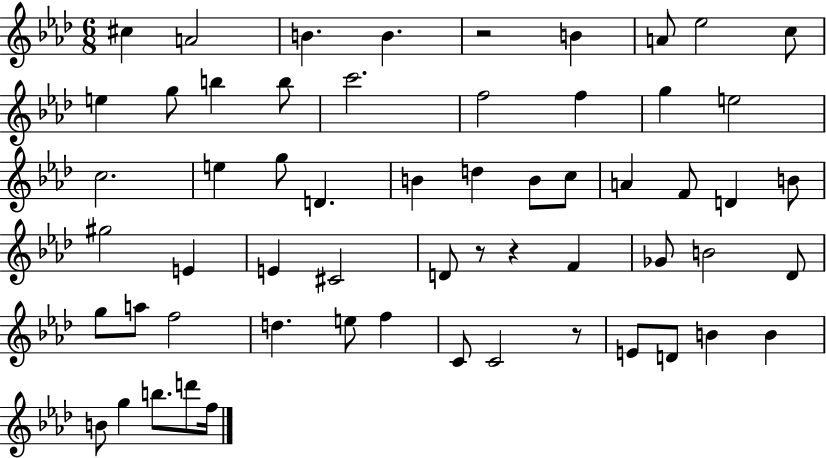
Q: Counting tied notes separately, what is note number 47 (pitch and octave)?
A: E4